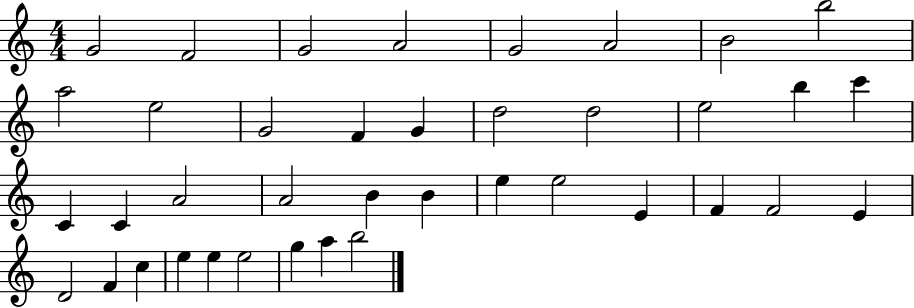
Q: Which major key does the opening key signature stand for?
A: C major